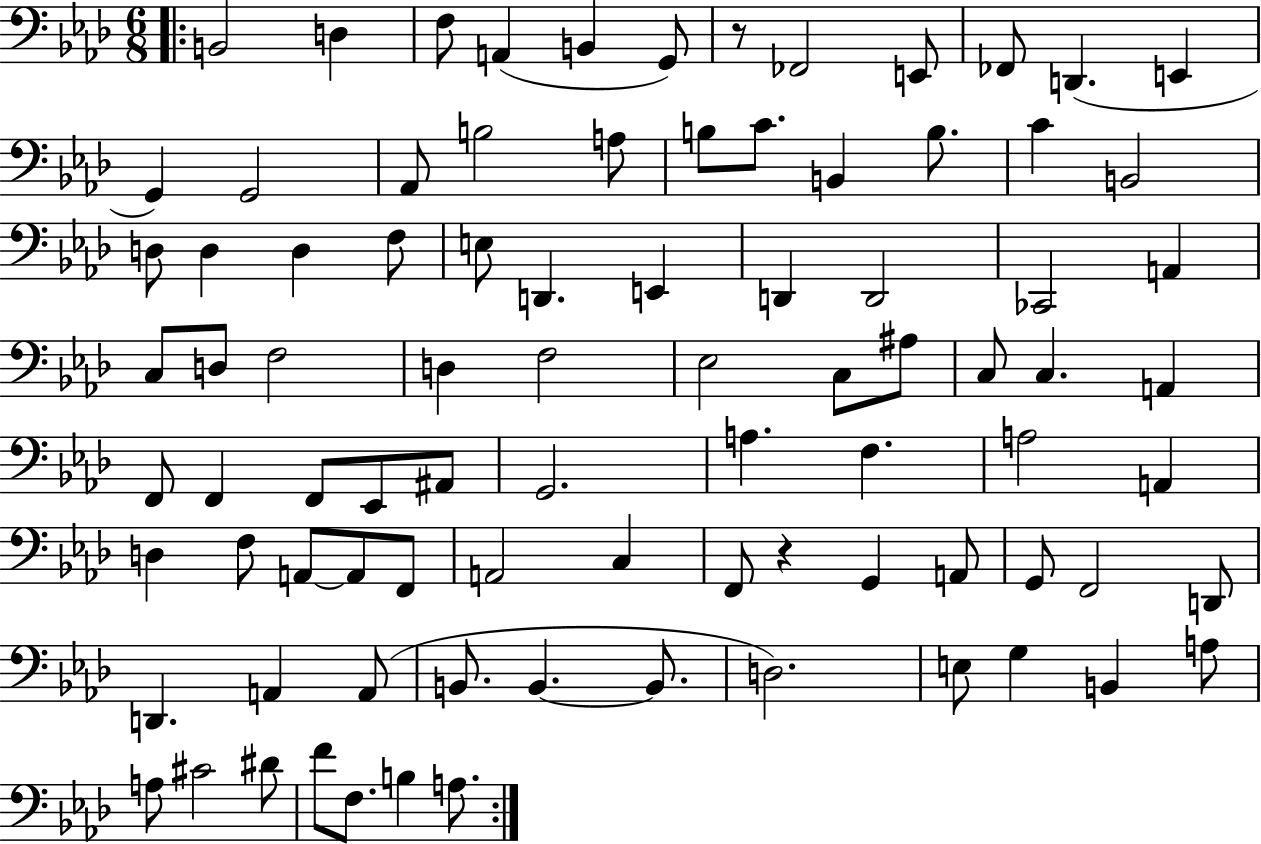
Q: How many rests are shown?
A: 2